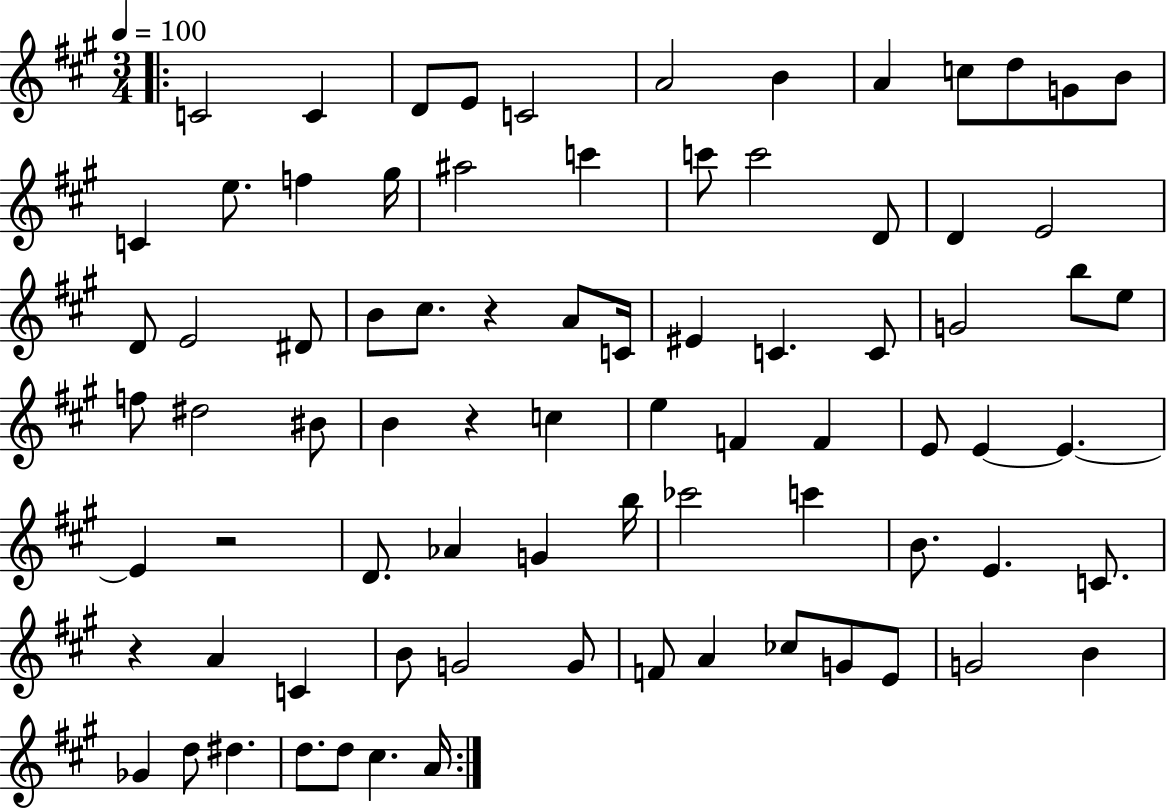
{
  \clef treble
  \numericTimeSignature
  \time 3/4
  \key a \major
  \tempo 4 = 100
  \repeat volta 2 { \bar ".|:" c'2 c'4 | d'8 e'8 c'2 | a'2 b'4 | a'4 c''8 d''8 g'8 b'8 | \break c'4 e''8. f''4 gis''16 | ais''2 c'''4 | c'''8 c'''2 d'8 | d'4 e'2 | \break d'8 e'2 dis'8 | b'8 cis''8. r4 a'8 c'16 | eis'4 c'4. c'8 | g'2 b''8 e''8 | \break f''8 dis''2 bis'8 | b'4 r4 c''4 | e''4 f'4 f'4 | e'8 e'4~ e'4.~ | \break e'4 r2 | d'8. aes'4 g'4 b''16 | ces'''2 c'''4 | b'8. e'4. c'8. | \break r4 a'4 c'4 | b'8 g'2 g'8 | f'8 a'4 ces''8 g'8 e'8 | g'2 b'4 | \break ges'4 d''8 dis''4. | d''8. d''8 cis''4. a'16 | }
}